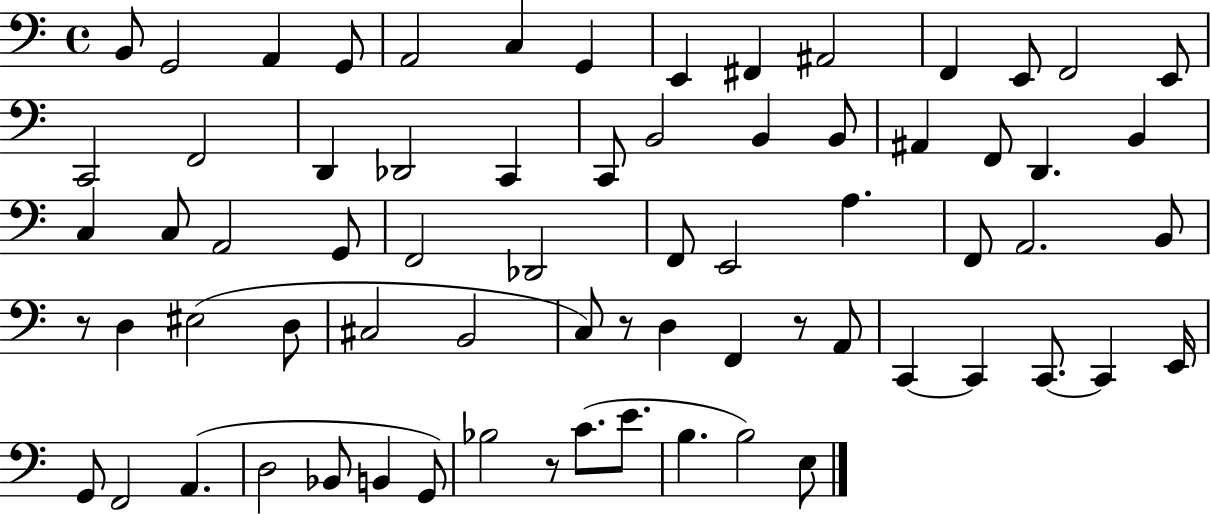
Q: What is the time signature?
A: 4/4